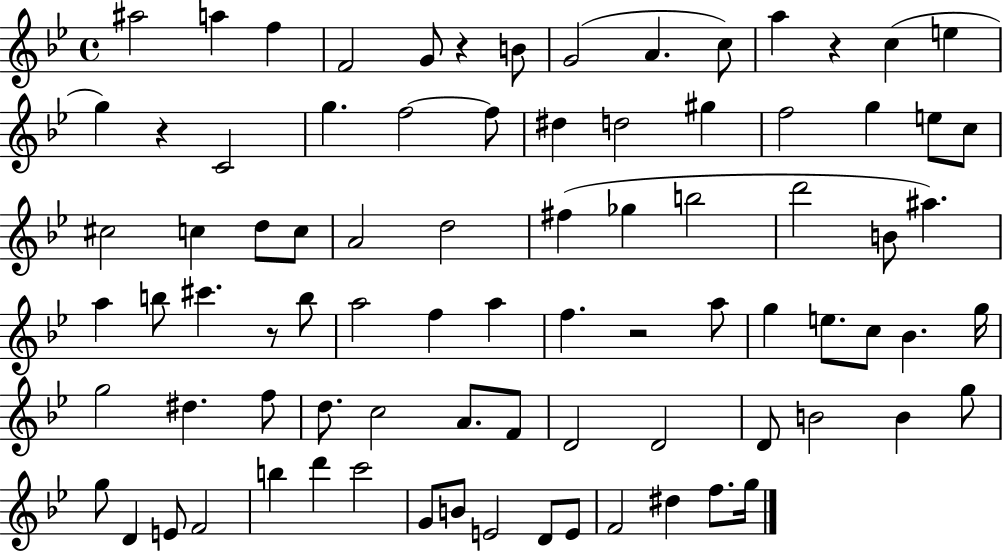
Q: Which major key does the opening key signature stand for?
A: Bb major